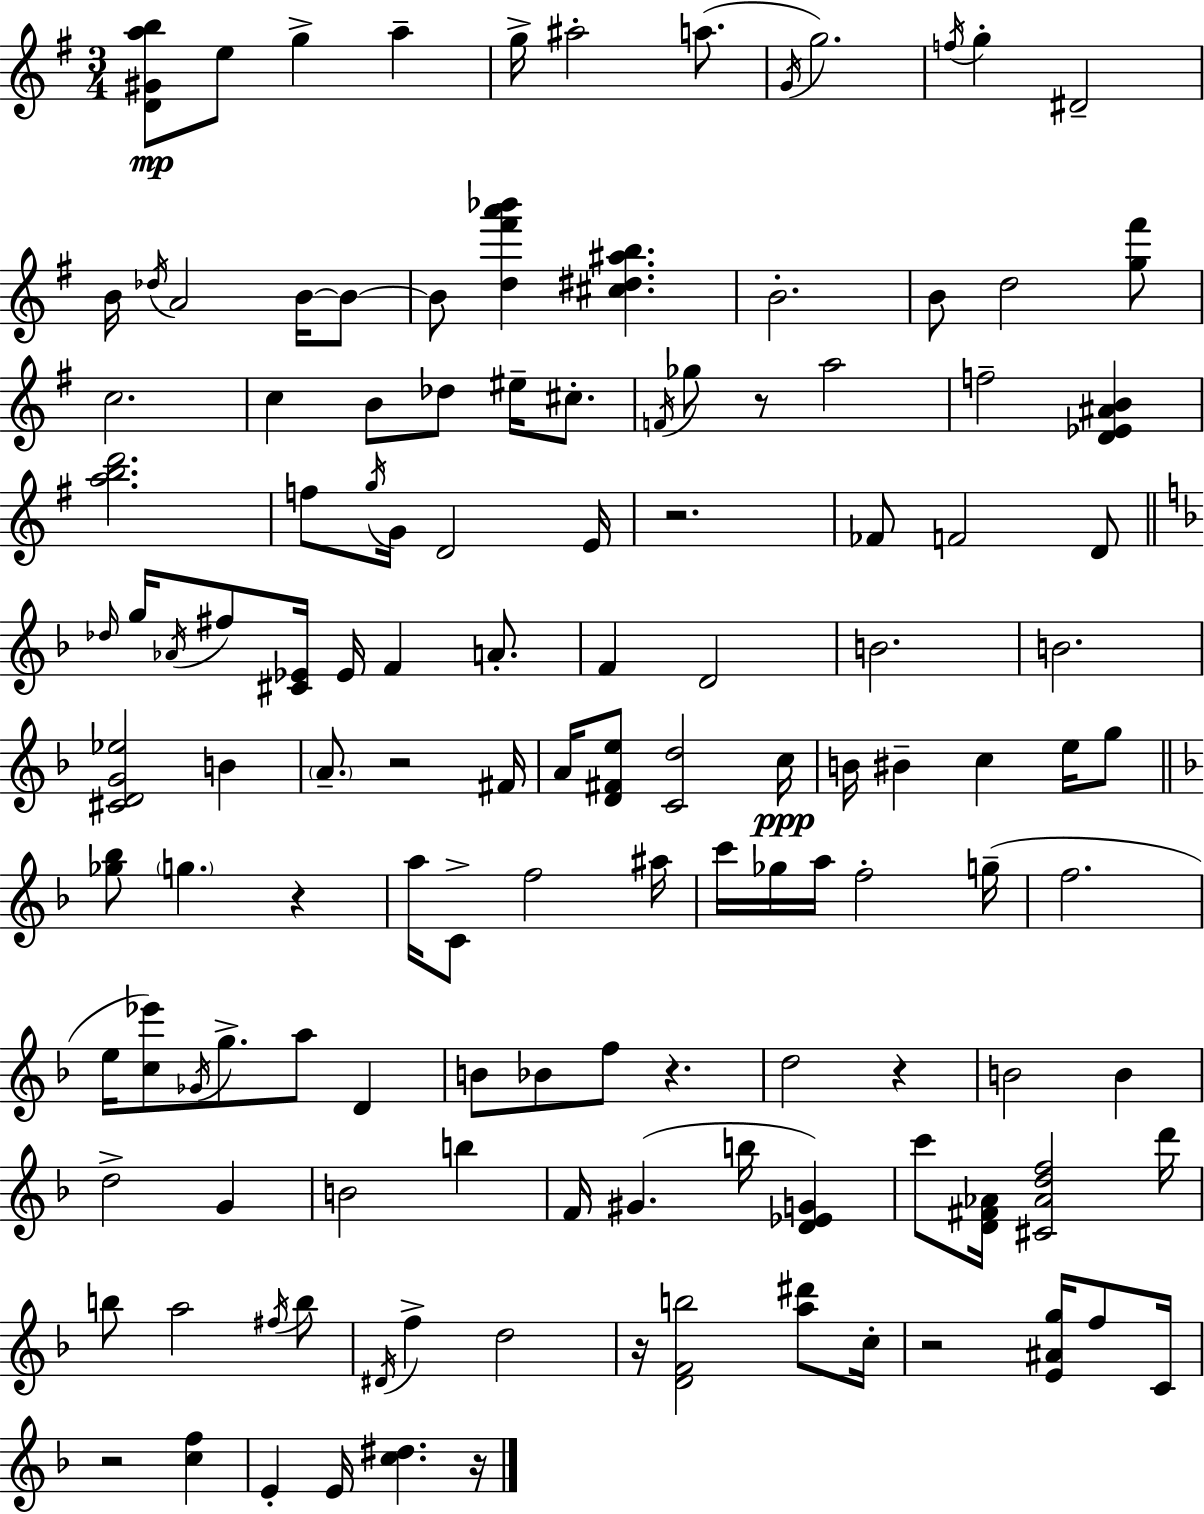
{
  \clef treble
  \numericTimeSignature
  \time 3/4
  \key g \major
  <d' gis' a'' b''>8\mp e''8 g''4-> a''4-- | g''16-> ais''2-. a''8.( | \acciaccatura { g'16 } g''2.) | \acciaccatura { f''16 } g''4-. dis'2-- | \break b'16 \acciaccatura { des''16 } a'2 b'16~ b'8~ | b'8 <d'' fis''' a''' bes'''>4 <cis'' dis'' ais'' b''>4. | b'2.-. | b'8 d''2 <g'' fis'''>8 | \break c''2. | c''4 b'8 des''8 eis''16-- cis''8.-. | \acciaccatura { f'16 } ges''8 r8 a''2 | f''2-- <d' ees' ais' b'>4 | \break <a'' b'' d'''>2. | f''8 \acciaccatura { g''16 } g'16 d'2 e'16 | r2. | fes'8 f'2 d'8 | \break \bar "||" \break \key f \major \grace { des''16 } g''16 \acciaccatura { aes'16 } fis''8 <cis' ees'>16 ees'16 f'4 a'8.-. | f'4 d'2 | b'2. | b'2. | \break <cis' d' g' ees''>2 b'4 | \parenthesize a'8.-- r2 fis'16 | a'16 <d' fis' e''>8 <c' d''>2 c''16\ppp | b'16 bis'4-- c''4 e''16 g''8 | \break \bar "||" \break \key d \minor <ges'' bes''>8 \parenthesize g''4. r4 | a''16 c'8-> f''2 ais''16 | c'''16 ges''16 a''16 f''2-. g''16--( | f''2. | \break e''16 <c'' ees'''>8) \acciaccatura { ges'16 } g''8.-> a''8 d'4 | b'8 bes'8 f''8 r4. | d''2 r4 | b'2 b'4 | \break d''2-> g'4 | b'2 b''4 | f'16 gis'4.( b''16 <d' ees' g'>4) | c'''8 <d' fis' aes'>16 <cis' aes' d'' f''>2 d'''16 | \break b''8 a''2 \acciaccatura { fis''16 } b''8 | \acciaccatura { dis'16 } f''4-> d''2 | r16 <d' f' b''>2 <a'' dis'''>8 c''16-. | r2 <e' ais' g''>16 f''8 c'16 | \break r2 <c'' f''>4 | e'4-. e'16 <c'' dis''>4. r16 | \bar "|."
}